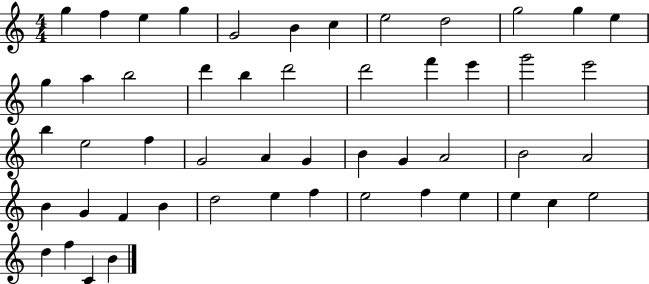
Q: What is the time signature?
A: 4/4